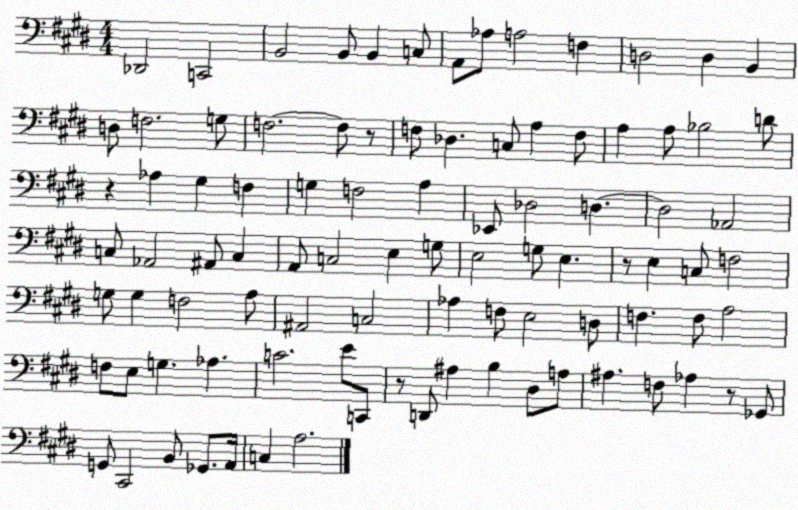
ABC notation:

X:1
T:
M:4/4
L:1/8
K:E clef=bass
_D,,4 =C,,4 | B,,4 B,, B,,2 =C, | A,, _A, =A,4 =F,2 | =D,4 =D,2 B,,2 |
=D, =F,6 =G, | =F,6- =F, z | =F, _D,3 =C, A,2 =F, | A,2 A, _B,4 =D |
z2 _A,2 G,2 =F,2 | =G,2 =F,4 A,2 | _E,, _D,4 =D,3- | =D,4 _A,,4 |
=C, _A,,4 ^A,, =C,2 | A,, =C,4 E,2 =G, | E,4 =G, E,3 | z E,2 =C, =F,4 |
=G, =G,2 =F,4 A, | ^A,,4 =C,4 | _A,2 =F, E,4 =D, | =F,3 =F, A,4 |
=F, E, =G,3 _A,3 | =C6 E =C,, | z =D,, ^A,2 B,2 ^D, =A, | ^A,3 =F, _A,2 z _G,, |
=G,, C,,4 B,, _G,,3/2 A,,/2 | =C,2 A,6 |]